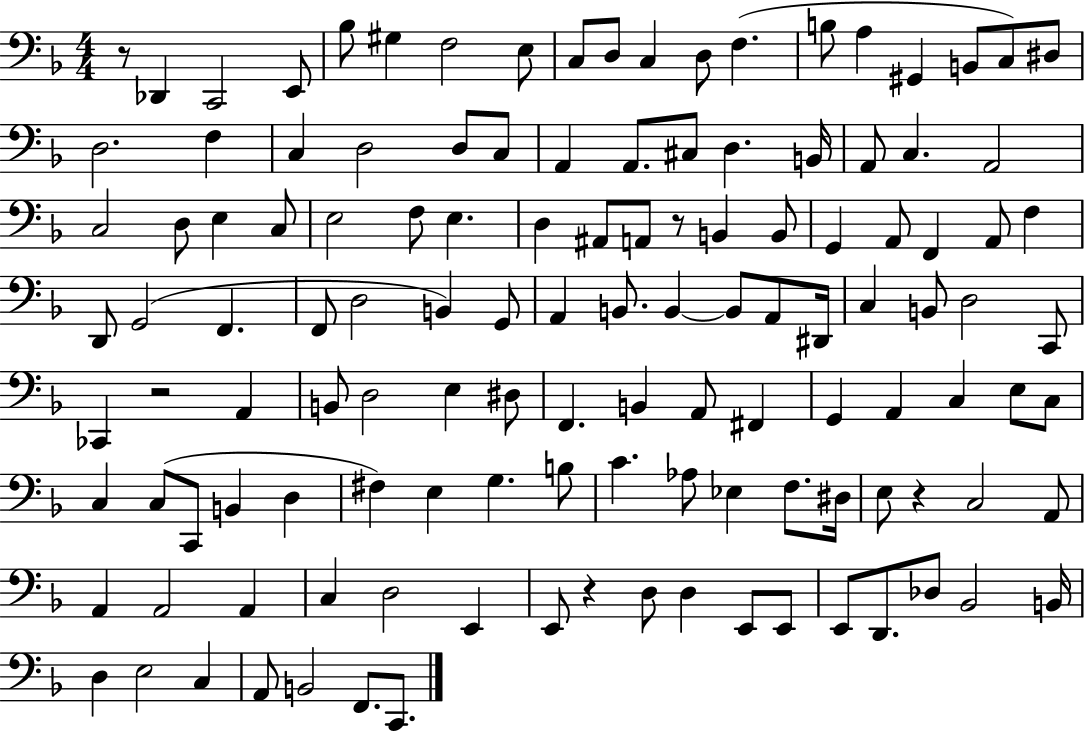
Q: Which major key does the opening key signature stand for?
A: F major